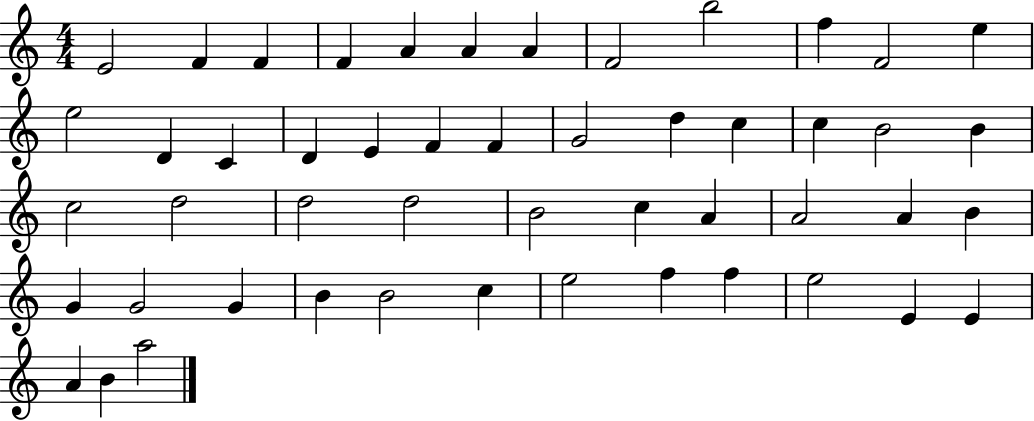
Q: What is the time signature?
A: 4/4